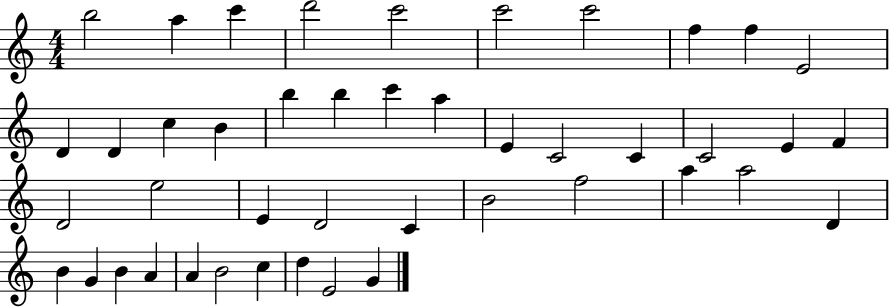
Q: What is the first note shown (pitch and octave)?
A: B5